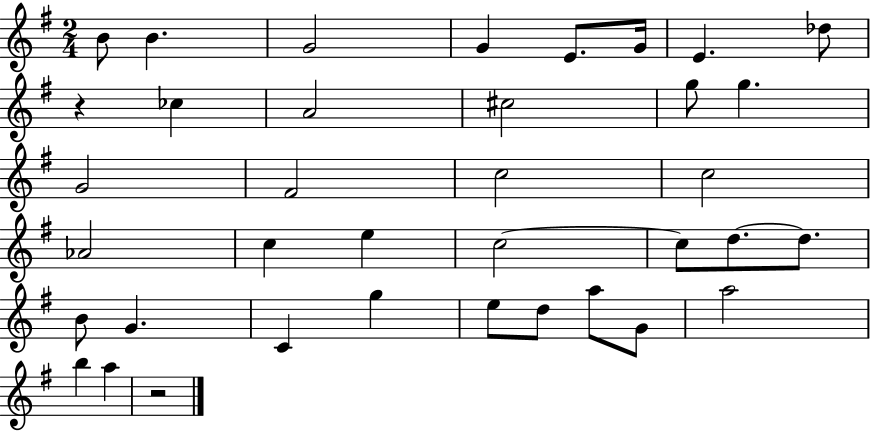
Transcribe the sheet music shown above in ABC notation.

X:1
T:
M:2/4
L:1/8
K:G
B B3 | G4 | G2 E3/2 G/2 | E3 _d |
z2 _c2 | A4 | ^c4 | g g3 |
G4 | F4 | c4 | c4 |
_A4 | c2 e2 | c4- | c d3/2- d3/2 |
B G3 | C2 g2 | e d a G | a4 |
b2 a2 | z4 |]